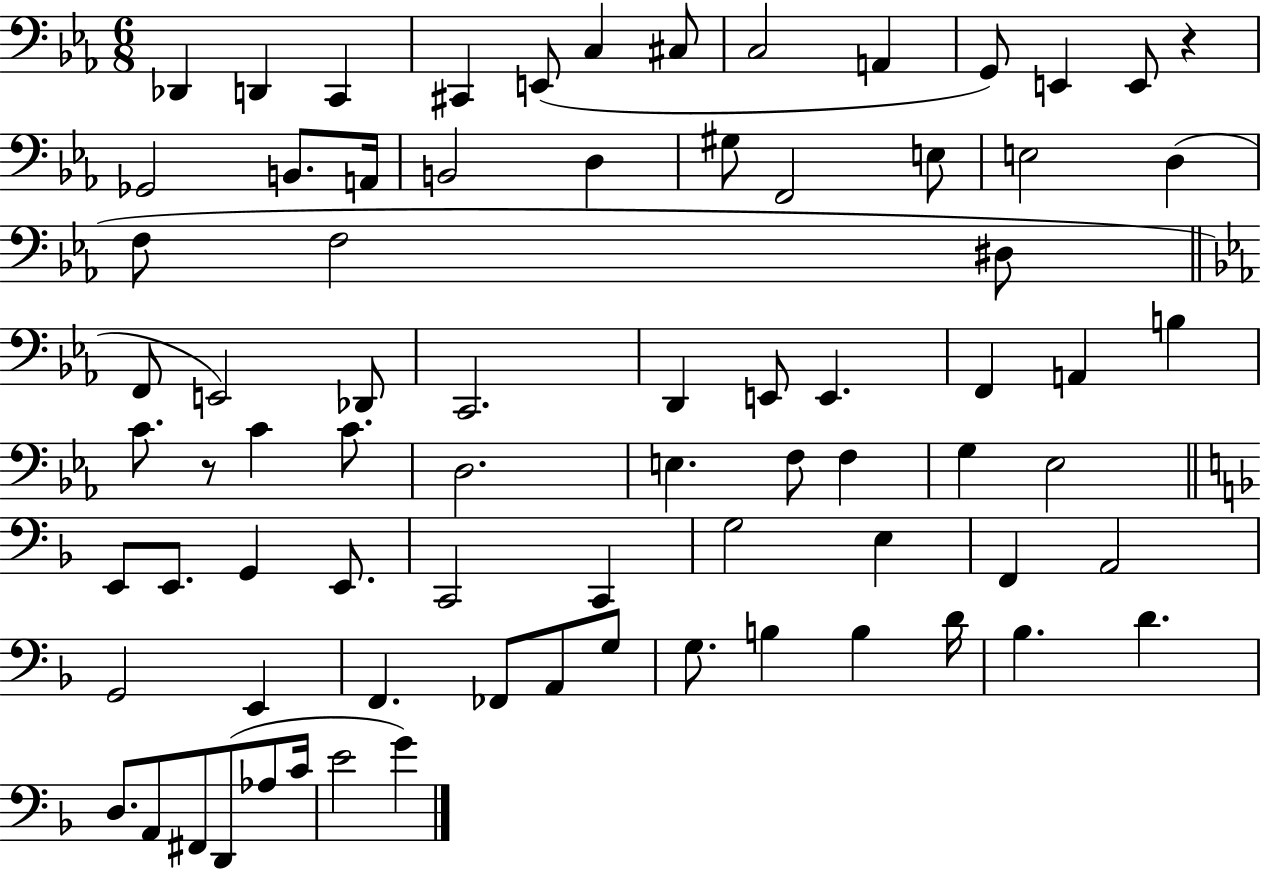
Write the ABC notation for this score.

X:1
T:
M:6/8
L:1/8
K:Eb clef=bass
_D,,2 =D,,2 C,,2 | ^C,,2 (=E,, =C,2 ^C, | C,4 =A,,2 | G,,) =E,,2 =E,, z2 |
_G,,4 =B,,3/2 =A,,/2 | =B,,4 D,2 | ^G, F,,4 =E, | =E,4 (D,2 |
F, F,4 ^D, ||
K:Eb clef=bass
F,, =E,,4) _D,, | C,,6 | D,,2 =E,, =E,,3 | F,,2 =A,,2 =B,2 |
C3/2 z C2 C3/2 | D,6 | =E,3 F, F,2 | G,2 E,4 ||
K:F clef=bass
E,, E,,3/2 G,,2 E,,3/2 | C,,4 C,,2 | G,4 E,2 | F,,2 A,,4 |
G,,4 E,,2 | F,,3 _F,, A,, G, | G,3/2 =B,2 =B,2 D/2 | B,3 D3 |
D,3/2 A,, ^F,, (D,, _A, C/2 | E4 G2) |]